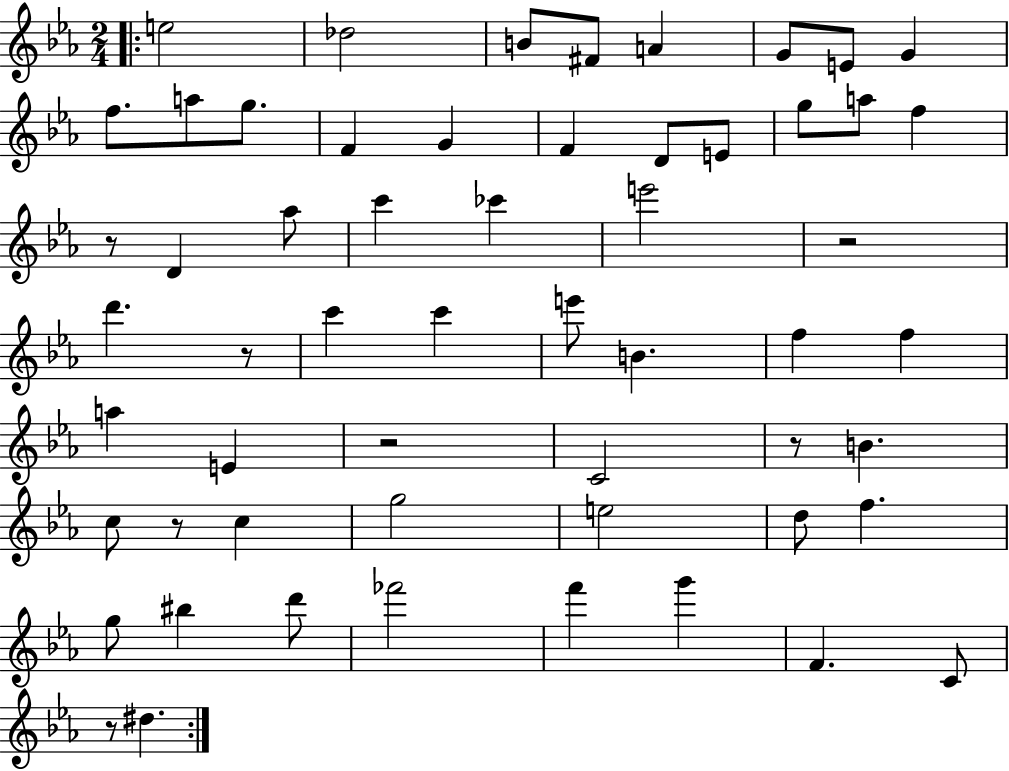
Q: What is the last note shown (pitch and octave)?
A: D#5